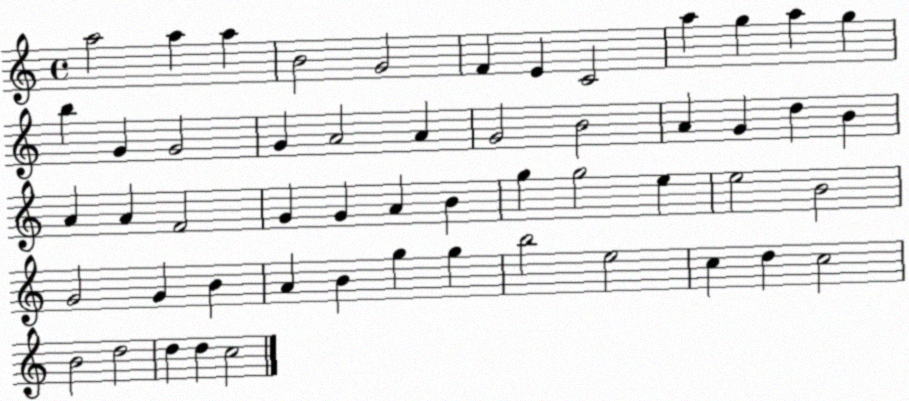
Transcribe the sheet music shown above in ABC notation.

X:1
T:
M:C
L:1/8
K:C
a4 a2 a2 | B4 G4 | F2 E2 C4 | a2 g2 a2 g2 |
b2 G2 G4 | G2 A4 A2 | G4 B4 | A2 G2 d2 B2 |
A2 A2 F4 | G2 G2 A2 B2 | g2 g4 e2 | e4 B4 |
G4 G2 B2 | A2 B2 g2 g2 | b4 e4 | c2 d2 c4 |
B4 d4 | d2 d2 c4 |]